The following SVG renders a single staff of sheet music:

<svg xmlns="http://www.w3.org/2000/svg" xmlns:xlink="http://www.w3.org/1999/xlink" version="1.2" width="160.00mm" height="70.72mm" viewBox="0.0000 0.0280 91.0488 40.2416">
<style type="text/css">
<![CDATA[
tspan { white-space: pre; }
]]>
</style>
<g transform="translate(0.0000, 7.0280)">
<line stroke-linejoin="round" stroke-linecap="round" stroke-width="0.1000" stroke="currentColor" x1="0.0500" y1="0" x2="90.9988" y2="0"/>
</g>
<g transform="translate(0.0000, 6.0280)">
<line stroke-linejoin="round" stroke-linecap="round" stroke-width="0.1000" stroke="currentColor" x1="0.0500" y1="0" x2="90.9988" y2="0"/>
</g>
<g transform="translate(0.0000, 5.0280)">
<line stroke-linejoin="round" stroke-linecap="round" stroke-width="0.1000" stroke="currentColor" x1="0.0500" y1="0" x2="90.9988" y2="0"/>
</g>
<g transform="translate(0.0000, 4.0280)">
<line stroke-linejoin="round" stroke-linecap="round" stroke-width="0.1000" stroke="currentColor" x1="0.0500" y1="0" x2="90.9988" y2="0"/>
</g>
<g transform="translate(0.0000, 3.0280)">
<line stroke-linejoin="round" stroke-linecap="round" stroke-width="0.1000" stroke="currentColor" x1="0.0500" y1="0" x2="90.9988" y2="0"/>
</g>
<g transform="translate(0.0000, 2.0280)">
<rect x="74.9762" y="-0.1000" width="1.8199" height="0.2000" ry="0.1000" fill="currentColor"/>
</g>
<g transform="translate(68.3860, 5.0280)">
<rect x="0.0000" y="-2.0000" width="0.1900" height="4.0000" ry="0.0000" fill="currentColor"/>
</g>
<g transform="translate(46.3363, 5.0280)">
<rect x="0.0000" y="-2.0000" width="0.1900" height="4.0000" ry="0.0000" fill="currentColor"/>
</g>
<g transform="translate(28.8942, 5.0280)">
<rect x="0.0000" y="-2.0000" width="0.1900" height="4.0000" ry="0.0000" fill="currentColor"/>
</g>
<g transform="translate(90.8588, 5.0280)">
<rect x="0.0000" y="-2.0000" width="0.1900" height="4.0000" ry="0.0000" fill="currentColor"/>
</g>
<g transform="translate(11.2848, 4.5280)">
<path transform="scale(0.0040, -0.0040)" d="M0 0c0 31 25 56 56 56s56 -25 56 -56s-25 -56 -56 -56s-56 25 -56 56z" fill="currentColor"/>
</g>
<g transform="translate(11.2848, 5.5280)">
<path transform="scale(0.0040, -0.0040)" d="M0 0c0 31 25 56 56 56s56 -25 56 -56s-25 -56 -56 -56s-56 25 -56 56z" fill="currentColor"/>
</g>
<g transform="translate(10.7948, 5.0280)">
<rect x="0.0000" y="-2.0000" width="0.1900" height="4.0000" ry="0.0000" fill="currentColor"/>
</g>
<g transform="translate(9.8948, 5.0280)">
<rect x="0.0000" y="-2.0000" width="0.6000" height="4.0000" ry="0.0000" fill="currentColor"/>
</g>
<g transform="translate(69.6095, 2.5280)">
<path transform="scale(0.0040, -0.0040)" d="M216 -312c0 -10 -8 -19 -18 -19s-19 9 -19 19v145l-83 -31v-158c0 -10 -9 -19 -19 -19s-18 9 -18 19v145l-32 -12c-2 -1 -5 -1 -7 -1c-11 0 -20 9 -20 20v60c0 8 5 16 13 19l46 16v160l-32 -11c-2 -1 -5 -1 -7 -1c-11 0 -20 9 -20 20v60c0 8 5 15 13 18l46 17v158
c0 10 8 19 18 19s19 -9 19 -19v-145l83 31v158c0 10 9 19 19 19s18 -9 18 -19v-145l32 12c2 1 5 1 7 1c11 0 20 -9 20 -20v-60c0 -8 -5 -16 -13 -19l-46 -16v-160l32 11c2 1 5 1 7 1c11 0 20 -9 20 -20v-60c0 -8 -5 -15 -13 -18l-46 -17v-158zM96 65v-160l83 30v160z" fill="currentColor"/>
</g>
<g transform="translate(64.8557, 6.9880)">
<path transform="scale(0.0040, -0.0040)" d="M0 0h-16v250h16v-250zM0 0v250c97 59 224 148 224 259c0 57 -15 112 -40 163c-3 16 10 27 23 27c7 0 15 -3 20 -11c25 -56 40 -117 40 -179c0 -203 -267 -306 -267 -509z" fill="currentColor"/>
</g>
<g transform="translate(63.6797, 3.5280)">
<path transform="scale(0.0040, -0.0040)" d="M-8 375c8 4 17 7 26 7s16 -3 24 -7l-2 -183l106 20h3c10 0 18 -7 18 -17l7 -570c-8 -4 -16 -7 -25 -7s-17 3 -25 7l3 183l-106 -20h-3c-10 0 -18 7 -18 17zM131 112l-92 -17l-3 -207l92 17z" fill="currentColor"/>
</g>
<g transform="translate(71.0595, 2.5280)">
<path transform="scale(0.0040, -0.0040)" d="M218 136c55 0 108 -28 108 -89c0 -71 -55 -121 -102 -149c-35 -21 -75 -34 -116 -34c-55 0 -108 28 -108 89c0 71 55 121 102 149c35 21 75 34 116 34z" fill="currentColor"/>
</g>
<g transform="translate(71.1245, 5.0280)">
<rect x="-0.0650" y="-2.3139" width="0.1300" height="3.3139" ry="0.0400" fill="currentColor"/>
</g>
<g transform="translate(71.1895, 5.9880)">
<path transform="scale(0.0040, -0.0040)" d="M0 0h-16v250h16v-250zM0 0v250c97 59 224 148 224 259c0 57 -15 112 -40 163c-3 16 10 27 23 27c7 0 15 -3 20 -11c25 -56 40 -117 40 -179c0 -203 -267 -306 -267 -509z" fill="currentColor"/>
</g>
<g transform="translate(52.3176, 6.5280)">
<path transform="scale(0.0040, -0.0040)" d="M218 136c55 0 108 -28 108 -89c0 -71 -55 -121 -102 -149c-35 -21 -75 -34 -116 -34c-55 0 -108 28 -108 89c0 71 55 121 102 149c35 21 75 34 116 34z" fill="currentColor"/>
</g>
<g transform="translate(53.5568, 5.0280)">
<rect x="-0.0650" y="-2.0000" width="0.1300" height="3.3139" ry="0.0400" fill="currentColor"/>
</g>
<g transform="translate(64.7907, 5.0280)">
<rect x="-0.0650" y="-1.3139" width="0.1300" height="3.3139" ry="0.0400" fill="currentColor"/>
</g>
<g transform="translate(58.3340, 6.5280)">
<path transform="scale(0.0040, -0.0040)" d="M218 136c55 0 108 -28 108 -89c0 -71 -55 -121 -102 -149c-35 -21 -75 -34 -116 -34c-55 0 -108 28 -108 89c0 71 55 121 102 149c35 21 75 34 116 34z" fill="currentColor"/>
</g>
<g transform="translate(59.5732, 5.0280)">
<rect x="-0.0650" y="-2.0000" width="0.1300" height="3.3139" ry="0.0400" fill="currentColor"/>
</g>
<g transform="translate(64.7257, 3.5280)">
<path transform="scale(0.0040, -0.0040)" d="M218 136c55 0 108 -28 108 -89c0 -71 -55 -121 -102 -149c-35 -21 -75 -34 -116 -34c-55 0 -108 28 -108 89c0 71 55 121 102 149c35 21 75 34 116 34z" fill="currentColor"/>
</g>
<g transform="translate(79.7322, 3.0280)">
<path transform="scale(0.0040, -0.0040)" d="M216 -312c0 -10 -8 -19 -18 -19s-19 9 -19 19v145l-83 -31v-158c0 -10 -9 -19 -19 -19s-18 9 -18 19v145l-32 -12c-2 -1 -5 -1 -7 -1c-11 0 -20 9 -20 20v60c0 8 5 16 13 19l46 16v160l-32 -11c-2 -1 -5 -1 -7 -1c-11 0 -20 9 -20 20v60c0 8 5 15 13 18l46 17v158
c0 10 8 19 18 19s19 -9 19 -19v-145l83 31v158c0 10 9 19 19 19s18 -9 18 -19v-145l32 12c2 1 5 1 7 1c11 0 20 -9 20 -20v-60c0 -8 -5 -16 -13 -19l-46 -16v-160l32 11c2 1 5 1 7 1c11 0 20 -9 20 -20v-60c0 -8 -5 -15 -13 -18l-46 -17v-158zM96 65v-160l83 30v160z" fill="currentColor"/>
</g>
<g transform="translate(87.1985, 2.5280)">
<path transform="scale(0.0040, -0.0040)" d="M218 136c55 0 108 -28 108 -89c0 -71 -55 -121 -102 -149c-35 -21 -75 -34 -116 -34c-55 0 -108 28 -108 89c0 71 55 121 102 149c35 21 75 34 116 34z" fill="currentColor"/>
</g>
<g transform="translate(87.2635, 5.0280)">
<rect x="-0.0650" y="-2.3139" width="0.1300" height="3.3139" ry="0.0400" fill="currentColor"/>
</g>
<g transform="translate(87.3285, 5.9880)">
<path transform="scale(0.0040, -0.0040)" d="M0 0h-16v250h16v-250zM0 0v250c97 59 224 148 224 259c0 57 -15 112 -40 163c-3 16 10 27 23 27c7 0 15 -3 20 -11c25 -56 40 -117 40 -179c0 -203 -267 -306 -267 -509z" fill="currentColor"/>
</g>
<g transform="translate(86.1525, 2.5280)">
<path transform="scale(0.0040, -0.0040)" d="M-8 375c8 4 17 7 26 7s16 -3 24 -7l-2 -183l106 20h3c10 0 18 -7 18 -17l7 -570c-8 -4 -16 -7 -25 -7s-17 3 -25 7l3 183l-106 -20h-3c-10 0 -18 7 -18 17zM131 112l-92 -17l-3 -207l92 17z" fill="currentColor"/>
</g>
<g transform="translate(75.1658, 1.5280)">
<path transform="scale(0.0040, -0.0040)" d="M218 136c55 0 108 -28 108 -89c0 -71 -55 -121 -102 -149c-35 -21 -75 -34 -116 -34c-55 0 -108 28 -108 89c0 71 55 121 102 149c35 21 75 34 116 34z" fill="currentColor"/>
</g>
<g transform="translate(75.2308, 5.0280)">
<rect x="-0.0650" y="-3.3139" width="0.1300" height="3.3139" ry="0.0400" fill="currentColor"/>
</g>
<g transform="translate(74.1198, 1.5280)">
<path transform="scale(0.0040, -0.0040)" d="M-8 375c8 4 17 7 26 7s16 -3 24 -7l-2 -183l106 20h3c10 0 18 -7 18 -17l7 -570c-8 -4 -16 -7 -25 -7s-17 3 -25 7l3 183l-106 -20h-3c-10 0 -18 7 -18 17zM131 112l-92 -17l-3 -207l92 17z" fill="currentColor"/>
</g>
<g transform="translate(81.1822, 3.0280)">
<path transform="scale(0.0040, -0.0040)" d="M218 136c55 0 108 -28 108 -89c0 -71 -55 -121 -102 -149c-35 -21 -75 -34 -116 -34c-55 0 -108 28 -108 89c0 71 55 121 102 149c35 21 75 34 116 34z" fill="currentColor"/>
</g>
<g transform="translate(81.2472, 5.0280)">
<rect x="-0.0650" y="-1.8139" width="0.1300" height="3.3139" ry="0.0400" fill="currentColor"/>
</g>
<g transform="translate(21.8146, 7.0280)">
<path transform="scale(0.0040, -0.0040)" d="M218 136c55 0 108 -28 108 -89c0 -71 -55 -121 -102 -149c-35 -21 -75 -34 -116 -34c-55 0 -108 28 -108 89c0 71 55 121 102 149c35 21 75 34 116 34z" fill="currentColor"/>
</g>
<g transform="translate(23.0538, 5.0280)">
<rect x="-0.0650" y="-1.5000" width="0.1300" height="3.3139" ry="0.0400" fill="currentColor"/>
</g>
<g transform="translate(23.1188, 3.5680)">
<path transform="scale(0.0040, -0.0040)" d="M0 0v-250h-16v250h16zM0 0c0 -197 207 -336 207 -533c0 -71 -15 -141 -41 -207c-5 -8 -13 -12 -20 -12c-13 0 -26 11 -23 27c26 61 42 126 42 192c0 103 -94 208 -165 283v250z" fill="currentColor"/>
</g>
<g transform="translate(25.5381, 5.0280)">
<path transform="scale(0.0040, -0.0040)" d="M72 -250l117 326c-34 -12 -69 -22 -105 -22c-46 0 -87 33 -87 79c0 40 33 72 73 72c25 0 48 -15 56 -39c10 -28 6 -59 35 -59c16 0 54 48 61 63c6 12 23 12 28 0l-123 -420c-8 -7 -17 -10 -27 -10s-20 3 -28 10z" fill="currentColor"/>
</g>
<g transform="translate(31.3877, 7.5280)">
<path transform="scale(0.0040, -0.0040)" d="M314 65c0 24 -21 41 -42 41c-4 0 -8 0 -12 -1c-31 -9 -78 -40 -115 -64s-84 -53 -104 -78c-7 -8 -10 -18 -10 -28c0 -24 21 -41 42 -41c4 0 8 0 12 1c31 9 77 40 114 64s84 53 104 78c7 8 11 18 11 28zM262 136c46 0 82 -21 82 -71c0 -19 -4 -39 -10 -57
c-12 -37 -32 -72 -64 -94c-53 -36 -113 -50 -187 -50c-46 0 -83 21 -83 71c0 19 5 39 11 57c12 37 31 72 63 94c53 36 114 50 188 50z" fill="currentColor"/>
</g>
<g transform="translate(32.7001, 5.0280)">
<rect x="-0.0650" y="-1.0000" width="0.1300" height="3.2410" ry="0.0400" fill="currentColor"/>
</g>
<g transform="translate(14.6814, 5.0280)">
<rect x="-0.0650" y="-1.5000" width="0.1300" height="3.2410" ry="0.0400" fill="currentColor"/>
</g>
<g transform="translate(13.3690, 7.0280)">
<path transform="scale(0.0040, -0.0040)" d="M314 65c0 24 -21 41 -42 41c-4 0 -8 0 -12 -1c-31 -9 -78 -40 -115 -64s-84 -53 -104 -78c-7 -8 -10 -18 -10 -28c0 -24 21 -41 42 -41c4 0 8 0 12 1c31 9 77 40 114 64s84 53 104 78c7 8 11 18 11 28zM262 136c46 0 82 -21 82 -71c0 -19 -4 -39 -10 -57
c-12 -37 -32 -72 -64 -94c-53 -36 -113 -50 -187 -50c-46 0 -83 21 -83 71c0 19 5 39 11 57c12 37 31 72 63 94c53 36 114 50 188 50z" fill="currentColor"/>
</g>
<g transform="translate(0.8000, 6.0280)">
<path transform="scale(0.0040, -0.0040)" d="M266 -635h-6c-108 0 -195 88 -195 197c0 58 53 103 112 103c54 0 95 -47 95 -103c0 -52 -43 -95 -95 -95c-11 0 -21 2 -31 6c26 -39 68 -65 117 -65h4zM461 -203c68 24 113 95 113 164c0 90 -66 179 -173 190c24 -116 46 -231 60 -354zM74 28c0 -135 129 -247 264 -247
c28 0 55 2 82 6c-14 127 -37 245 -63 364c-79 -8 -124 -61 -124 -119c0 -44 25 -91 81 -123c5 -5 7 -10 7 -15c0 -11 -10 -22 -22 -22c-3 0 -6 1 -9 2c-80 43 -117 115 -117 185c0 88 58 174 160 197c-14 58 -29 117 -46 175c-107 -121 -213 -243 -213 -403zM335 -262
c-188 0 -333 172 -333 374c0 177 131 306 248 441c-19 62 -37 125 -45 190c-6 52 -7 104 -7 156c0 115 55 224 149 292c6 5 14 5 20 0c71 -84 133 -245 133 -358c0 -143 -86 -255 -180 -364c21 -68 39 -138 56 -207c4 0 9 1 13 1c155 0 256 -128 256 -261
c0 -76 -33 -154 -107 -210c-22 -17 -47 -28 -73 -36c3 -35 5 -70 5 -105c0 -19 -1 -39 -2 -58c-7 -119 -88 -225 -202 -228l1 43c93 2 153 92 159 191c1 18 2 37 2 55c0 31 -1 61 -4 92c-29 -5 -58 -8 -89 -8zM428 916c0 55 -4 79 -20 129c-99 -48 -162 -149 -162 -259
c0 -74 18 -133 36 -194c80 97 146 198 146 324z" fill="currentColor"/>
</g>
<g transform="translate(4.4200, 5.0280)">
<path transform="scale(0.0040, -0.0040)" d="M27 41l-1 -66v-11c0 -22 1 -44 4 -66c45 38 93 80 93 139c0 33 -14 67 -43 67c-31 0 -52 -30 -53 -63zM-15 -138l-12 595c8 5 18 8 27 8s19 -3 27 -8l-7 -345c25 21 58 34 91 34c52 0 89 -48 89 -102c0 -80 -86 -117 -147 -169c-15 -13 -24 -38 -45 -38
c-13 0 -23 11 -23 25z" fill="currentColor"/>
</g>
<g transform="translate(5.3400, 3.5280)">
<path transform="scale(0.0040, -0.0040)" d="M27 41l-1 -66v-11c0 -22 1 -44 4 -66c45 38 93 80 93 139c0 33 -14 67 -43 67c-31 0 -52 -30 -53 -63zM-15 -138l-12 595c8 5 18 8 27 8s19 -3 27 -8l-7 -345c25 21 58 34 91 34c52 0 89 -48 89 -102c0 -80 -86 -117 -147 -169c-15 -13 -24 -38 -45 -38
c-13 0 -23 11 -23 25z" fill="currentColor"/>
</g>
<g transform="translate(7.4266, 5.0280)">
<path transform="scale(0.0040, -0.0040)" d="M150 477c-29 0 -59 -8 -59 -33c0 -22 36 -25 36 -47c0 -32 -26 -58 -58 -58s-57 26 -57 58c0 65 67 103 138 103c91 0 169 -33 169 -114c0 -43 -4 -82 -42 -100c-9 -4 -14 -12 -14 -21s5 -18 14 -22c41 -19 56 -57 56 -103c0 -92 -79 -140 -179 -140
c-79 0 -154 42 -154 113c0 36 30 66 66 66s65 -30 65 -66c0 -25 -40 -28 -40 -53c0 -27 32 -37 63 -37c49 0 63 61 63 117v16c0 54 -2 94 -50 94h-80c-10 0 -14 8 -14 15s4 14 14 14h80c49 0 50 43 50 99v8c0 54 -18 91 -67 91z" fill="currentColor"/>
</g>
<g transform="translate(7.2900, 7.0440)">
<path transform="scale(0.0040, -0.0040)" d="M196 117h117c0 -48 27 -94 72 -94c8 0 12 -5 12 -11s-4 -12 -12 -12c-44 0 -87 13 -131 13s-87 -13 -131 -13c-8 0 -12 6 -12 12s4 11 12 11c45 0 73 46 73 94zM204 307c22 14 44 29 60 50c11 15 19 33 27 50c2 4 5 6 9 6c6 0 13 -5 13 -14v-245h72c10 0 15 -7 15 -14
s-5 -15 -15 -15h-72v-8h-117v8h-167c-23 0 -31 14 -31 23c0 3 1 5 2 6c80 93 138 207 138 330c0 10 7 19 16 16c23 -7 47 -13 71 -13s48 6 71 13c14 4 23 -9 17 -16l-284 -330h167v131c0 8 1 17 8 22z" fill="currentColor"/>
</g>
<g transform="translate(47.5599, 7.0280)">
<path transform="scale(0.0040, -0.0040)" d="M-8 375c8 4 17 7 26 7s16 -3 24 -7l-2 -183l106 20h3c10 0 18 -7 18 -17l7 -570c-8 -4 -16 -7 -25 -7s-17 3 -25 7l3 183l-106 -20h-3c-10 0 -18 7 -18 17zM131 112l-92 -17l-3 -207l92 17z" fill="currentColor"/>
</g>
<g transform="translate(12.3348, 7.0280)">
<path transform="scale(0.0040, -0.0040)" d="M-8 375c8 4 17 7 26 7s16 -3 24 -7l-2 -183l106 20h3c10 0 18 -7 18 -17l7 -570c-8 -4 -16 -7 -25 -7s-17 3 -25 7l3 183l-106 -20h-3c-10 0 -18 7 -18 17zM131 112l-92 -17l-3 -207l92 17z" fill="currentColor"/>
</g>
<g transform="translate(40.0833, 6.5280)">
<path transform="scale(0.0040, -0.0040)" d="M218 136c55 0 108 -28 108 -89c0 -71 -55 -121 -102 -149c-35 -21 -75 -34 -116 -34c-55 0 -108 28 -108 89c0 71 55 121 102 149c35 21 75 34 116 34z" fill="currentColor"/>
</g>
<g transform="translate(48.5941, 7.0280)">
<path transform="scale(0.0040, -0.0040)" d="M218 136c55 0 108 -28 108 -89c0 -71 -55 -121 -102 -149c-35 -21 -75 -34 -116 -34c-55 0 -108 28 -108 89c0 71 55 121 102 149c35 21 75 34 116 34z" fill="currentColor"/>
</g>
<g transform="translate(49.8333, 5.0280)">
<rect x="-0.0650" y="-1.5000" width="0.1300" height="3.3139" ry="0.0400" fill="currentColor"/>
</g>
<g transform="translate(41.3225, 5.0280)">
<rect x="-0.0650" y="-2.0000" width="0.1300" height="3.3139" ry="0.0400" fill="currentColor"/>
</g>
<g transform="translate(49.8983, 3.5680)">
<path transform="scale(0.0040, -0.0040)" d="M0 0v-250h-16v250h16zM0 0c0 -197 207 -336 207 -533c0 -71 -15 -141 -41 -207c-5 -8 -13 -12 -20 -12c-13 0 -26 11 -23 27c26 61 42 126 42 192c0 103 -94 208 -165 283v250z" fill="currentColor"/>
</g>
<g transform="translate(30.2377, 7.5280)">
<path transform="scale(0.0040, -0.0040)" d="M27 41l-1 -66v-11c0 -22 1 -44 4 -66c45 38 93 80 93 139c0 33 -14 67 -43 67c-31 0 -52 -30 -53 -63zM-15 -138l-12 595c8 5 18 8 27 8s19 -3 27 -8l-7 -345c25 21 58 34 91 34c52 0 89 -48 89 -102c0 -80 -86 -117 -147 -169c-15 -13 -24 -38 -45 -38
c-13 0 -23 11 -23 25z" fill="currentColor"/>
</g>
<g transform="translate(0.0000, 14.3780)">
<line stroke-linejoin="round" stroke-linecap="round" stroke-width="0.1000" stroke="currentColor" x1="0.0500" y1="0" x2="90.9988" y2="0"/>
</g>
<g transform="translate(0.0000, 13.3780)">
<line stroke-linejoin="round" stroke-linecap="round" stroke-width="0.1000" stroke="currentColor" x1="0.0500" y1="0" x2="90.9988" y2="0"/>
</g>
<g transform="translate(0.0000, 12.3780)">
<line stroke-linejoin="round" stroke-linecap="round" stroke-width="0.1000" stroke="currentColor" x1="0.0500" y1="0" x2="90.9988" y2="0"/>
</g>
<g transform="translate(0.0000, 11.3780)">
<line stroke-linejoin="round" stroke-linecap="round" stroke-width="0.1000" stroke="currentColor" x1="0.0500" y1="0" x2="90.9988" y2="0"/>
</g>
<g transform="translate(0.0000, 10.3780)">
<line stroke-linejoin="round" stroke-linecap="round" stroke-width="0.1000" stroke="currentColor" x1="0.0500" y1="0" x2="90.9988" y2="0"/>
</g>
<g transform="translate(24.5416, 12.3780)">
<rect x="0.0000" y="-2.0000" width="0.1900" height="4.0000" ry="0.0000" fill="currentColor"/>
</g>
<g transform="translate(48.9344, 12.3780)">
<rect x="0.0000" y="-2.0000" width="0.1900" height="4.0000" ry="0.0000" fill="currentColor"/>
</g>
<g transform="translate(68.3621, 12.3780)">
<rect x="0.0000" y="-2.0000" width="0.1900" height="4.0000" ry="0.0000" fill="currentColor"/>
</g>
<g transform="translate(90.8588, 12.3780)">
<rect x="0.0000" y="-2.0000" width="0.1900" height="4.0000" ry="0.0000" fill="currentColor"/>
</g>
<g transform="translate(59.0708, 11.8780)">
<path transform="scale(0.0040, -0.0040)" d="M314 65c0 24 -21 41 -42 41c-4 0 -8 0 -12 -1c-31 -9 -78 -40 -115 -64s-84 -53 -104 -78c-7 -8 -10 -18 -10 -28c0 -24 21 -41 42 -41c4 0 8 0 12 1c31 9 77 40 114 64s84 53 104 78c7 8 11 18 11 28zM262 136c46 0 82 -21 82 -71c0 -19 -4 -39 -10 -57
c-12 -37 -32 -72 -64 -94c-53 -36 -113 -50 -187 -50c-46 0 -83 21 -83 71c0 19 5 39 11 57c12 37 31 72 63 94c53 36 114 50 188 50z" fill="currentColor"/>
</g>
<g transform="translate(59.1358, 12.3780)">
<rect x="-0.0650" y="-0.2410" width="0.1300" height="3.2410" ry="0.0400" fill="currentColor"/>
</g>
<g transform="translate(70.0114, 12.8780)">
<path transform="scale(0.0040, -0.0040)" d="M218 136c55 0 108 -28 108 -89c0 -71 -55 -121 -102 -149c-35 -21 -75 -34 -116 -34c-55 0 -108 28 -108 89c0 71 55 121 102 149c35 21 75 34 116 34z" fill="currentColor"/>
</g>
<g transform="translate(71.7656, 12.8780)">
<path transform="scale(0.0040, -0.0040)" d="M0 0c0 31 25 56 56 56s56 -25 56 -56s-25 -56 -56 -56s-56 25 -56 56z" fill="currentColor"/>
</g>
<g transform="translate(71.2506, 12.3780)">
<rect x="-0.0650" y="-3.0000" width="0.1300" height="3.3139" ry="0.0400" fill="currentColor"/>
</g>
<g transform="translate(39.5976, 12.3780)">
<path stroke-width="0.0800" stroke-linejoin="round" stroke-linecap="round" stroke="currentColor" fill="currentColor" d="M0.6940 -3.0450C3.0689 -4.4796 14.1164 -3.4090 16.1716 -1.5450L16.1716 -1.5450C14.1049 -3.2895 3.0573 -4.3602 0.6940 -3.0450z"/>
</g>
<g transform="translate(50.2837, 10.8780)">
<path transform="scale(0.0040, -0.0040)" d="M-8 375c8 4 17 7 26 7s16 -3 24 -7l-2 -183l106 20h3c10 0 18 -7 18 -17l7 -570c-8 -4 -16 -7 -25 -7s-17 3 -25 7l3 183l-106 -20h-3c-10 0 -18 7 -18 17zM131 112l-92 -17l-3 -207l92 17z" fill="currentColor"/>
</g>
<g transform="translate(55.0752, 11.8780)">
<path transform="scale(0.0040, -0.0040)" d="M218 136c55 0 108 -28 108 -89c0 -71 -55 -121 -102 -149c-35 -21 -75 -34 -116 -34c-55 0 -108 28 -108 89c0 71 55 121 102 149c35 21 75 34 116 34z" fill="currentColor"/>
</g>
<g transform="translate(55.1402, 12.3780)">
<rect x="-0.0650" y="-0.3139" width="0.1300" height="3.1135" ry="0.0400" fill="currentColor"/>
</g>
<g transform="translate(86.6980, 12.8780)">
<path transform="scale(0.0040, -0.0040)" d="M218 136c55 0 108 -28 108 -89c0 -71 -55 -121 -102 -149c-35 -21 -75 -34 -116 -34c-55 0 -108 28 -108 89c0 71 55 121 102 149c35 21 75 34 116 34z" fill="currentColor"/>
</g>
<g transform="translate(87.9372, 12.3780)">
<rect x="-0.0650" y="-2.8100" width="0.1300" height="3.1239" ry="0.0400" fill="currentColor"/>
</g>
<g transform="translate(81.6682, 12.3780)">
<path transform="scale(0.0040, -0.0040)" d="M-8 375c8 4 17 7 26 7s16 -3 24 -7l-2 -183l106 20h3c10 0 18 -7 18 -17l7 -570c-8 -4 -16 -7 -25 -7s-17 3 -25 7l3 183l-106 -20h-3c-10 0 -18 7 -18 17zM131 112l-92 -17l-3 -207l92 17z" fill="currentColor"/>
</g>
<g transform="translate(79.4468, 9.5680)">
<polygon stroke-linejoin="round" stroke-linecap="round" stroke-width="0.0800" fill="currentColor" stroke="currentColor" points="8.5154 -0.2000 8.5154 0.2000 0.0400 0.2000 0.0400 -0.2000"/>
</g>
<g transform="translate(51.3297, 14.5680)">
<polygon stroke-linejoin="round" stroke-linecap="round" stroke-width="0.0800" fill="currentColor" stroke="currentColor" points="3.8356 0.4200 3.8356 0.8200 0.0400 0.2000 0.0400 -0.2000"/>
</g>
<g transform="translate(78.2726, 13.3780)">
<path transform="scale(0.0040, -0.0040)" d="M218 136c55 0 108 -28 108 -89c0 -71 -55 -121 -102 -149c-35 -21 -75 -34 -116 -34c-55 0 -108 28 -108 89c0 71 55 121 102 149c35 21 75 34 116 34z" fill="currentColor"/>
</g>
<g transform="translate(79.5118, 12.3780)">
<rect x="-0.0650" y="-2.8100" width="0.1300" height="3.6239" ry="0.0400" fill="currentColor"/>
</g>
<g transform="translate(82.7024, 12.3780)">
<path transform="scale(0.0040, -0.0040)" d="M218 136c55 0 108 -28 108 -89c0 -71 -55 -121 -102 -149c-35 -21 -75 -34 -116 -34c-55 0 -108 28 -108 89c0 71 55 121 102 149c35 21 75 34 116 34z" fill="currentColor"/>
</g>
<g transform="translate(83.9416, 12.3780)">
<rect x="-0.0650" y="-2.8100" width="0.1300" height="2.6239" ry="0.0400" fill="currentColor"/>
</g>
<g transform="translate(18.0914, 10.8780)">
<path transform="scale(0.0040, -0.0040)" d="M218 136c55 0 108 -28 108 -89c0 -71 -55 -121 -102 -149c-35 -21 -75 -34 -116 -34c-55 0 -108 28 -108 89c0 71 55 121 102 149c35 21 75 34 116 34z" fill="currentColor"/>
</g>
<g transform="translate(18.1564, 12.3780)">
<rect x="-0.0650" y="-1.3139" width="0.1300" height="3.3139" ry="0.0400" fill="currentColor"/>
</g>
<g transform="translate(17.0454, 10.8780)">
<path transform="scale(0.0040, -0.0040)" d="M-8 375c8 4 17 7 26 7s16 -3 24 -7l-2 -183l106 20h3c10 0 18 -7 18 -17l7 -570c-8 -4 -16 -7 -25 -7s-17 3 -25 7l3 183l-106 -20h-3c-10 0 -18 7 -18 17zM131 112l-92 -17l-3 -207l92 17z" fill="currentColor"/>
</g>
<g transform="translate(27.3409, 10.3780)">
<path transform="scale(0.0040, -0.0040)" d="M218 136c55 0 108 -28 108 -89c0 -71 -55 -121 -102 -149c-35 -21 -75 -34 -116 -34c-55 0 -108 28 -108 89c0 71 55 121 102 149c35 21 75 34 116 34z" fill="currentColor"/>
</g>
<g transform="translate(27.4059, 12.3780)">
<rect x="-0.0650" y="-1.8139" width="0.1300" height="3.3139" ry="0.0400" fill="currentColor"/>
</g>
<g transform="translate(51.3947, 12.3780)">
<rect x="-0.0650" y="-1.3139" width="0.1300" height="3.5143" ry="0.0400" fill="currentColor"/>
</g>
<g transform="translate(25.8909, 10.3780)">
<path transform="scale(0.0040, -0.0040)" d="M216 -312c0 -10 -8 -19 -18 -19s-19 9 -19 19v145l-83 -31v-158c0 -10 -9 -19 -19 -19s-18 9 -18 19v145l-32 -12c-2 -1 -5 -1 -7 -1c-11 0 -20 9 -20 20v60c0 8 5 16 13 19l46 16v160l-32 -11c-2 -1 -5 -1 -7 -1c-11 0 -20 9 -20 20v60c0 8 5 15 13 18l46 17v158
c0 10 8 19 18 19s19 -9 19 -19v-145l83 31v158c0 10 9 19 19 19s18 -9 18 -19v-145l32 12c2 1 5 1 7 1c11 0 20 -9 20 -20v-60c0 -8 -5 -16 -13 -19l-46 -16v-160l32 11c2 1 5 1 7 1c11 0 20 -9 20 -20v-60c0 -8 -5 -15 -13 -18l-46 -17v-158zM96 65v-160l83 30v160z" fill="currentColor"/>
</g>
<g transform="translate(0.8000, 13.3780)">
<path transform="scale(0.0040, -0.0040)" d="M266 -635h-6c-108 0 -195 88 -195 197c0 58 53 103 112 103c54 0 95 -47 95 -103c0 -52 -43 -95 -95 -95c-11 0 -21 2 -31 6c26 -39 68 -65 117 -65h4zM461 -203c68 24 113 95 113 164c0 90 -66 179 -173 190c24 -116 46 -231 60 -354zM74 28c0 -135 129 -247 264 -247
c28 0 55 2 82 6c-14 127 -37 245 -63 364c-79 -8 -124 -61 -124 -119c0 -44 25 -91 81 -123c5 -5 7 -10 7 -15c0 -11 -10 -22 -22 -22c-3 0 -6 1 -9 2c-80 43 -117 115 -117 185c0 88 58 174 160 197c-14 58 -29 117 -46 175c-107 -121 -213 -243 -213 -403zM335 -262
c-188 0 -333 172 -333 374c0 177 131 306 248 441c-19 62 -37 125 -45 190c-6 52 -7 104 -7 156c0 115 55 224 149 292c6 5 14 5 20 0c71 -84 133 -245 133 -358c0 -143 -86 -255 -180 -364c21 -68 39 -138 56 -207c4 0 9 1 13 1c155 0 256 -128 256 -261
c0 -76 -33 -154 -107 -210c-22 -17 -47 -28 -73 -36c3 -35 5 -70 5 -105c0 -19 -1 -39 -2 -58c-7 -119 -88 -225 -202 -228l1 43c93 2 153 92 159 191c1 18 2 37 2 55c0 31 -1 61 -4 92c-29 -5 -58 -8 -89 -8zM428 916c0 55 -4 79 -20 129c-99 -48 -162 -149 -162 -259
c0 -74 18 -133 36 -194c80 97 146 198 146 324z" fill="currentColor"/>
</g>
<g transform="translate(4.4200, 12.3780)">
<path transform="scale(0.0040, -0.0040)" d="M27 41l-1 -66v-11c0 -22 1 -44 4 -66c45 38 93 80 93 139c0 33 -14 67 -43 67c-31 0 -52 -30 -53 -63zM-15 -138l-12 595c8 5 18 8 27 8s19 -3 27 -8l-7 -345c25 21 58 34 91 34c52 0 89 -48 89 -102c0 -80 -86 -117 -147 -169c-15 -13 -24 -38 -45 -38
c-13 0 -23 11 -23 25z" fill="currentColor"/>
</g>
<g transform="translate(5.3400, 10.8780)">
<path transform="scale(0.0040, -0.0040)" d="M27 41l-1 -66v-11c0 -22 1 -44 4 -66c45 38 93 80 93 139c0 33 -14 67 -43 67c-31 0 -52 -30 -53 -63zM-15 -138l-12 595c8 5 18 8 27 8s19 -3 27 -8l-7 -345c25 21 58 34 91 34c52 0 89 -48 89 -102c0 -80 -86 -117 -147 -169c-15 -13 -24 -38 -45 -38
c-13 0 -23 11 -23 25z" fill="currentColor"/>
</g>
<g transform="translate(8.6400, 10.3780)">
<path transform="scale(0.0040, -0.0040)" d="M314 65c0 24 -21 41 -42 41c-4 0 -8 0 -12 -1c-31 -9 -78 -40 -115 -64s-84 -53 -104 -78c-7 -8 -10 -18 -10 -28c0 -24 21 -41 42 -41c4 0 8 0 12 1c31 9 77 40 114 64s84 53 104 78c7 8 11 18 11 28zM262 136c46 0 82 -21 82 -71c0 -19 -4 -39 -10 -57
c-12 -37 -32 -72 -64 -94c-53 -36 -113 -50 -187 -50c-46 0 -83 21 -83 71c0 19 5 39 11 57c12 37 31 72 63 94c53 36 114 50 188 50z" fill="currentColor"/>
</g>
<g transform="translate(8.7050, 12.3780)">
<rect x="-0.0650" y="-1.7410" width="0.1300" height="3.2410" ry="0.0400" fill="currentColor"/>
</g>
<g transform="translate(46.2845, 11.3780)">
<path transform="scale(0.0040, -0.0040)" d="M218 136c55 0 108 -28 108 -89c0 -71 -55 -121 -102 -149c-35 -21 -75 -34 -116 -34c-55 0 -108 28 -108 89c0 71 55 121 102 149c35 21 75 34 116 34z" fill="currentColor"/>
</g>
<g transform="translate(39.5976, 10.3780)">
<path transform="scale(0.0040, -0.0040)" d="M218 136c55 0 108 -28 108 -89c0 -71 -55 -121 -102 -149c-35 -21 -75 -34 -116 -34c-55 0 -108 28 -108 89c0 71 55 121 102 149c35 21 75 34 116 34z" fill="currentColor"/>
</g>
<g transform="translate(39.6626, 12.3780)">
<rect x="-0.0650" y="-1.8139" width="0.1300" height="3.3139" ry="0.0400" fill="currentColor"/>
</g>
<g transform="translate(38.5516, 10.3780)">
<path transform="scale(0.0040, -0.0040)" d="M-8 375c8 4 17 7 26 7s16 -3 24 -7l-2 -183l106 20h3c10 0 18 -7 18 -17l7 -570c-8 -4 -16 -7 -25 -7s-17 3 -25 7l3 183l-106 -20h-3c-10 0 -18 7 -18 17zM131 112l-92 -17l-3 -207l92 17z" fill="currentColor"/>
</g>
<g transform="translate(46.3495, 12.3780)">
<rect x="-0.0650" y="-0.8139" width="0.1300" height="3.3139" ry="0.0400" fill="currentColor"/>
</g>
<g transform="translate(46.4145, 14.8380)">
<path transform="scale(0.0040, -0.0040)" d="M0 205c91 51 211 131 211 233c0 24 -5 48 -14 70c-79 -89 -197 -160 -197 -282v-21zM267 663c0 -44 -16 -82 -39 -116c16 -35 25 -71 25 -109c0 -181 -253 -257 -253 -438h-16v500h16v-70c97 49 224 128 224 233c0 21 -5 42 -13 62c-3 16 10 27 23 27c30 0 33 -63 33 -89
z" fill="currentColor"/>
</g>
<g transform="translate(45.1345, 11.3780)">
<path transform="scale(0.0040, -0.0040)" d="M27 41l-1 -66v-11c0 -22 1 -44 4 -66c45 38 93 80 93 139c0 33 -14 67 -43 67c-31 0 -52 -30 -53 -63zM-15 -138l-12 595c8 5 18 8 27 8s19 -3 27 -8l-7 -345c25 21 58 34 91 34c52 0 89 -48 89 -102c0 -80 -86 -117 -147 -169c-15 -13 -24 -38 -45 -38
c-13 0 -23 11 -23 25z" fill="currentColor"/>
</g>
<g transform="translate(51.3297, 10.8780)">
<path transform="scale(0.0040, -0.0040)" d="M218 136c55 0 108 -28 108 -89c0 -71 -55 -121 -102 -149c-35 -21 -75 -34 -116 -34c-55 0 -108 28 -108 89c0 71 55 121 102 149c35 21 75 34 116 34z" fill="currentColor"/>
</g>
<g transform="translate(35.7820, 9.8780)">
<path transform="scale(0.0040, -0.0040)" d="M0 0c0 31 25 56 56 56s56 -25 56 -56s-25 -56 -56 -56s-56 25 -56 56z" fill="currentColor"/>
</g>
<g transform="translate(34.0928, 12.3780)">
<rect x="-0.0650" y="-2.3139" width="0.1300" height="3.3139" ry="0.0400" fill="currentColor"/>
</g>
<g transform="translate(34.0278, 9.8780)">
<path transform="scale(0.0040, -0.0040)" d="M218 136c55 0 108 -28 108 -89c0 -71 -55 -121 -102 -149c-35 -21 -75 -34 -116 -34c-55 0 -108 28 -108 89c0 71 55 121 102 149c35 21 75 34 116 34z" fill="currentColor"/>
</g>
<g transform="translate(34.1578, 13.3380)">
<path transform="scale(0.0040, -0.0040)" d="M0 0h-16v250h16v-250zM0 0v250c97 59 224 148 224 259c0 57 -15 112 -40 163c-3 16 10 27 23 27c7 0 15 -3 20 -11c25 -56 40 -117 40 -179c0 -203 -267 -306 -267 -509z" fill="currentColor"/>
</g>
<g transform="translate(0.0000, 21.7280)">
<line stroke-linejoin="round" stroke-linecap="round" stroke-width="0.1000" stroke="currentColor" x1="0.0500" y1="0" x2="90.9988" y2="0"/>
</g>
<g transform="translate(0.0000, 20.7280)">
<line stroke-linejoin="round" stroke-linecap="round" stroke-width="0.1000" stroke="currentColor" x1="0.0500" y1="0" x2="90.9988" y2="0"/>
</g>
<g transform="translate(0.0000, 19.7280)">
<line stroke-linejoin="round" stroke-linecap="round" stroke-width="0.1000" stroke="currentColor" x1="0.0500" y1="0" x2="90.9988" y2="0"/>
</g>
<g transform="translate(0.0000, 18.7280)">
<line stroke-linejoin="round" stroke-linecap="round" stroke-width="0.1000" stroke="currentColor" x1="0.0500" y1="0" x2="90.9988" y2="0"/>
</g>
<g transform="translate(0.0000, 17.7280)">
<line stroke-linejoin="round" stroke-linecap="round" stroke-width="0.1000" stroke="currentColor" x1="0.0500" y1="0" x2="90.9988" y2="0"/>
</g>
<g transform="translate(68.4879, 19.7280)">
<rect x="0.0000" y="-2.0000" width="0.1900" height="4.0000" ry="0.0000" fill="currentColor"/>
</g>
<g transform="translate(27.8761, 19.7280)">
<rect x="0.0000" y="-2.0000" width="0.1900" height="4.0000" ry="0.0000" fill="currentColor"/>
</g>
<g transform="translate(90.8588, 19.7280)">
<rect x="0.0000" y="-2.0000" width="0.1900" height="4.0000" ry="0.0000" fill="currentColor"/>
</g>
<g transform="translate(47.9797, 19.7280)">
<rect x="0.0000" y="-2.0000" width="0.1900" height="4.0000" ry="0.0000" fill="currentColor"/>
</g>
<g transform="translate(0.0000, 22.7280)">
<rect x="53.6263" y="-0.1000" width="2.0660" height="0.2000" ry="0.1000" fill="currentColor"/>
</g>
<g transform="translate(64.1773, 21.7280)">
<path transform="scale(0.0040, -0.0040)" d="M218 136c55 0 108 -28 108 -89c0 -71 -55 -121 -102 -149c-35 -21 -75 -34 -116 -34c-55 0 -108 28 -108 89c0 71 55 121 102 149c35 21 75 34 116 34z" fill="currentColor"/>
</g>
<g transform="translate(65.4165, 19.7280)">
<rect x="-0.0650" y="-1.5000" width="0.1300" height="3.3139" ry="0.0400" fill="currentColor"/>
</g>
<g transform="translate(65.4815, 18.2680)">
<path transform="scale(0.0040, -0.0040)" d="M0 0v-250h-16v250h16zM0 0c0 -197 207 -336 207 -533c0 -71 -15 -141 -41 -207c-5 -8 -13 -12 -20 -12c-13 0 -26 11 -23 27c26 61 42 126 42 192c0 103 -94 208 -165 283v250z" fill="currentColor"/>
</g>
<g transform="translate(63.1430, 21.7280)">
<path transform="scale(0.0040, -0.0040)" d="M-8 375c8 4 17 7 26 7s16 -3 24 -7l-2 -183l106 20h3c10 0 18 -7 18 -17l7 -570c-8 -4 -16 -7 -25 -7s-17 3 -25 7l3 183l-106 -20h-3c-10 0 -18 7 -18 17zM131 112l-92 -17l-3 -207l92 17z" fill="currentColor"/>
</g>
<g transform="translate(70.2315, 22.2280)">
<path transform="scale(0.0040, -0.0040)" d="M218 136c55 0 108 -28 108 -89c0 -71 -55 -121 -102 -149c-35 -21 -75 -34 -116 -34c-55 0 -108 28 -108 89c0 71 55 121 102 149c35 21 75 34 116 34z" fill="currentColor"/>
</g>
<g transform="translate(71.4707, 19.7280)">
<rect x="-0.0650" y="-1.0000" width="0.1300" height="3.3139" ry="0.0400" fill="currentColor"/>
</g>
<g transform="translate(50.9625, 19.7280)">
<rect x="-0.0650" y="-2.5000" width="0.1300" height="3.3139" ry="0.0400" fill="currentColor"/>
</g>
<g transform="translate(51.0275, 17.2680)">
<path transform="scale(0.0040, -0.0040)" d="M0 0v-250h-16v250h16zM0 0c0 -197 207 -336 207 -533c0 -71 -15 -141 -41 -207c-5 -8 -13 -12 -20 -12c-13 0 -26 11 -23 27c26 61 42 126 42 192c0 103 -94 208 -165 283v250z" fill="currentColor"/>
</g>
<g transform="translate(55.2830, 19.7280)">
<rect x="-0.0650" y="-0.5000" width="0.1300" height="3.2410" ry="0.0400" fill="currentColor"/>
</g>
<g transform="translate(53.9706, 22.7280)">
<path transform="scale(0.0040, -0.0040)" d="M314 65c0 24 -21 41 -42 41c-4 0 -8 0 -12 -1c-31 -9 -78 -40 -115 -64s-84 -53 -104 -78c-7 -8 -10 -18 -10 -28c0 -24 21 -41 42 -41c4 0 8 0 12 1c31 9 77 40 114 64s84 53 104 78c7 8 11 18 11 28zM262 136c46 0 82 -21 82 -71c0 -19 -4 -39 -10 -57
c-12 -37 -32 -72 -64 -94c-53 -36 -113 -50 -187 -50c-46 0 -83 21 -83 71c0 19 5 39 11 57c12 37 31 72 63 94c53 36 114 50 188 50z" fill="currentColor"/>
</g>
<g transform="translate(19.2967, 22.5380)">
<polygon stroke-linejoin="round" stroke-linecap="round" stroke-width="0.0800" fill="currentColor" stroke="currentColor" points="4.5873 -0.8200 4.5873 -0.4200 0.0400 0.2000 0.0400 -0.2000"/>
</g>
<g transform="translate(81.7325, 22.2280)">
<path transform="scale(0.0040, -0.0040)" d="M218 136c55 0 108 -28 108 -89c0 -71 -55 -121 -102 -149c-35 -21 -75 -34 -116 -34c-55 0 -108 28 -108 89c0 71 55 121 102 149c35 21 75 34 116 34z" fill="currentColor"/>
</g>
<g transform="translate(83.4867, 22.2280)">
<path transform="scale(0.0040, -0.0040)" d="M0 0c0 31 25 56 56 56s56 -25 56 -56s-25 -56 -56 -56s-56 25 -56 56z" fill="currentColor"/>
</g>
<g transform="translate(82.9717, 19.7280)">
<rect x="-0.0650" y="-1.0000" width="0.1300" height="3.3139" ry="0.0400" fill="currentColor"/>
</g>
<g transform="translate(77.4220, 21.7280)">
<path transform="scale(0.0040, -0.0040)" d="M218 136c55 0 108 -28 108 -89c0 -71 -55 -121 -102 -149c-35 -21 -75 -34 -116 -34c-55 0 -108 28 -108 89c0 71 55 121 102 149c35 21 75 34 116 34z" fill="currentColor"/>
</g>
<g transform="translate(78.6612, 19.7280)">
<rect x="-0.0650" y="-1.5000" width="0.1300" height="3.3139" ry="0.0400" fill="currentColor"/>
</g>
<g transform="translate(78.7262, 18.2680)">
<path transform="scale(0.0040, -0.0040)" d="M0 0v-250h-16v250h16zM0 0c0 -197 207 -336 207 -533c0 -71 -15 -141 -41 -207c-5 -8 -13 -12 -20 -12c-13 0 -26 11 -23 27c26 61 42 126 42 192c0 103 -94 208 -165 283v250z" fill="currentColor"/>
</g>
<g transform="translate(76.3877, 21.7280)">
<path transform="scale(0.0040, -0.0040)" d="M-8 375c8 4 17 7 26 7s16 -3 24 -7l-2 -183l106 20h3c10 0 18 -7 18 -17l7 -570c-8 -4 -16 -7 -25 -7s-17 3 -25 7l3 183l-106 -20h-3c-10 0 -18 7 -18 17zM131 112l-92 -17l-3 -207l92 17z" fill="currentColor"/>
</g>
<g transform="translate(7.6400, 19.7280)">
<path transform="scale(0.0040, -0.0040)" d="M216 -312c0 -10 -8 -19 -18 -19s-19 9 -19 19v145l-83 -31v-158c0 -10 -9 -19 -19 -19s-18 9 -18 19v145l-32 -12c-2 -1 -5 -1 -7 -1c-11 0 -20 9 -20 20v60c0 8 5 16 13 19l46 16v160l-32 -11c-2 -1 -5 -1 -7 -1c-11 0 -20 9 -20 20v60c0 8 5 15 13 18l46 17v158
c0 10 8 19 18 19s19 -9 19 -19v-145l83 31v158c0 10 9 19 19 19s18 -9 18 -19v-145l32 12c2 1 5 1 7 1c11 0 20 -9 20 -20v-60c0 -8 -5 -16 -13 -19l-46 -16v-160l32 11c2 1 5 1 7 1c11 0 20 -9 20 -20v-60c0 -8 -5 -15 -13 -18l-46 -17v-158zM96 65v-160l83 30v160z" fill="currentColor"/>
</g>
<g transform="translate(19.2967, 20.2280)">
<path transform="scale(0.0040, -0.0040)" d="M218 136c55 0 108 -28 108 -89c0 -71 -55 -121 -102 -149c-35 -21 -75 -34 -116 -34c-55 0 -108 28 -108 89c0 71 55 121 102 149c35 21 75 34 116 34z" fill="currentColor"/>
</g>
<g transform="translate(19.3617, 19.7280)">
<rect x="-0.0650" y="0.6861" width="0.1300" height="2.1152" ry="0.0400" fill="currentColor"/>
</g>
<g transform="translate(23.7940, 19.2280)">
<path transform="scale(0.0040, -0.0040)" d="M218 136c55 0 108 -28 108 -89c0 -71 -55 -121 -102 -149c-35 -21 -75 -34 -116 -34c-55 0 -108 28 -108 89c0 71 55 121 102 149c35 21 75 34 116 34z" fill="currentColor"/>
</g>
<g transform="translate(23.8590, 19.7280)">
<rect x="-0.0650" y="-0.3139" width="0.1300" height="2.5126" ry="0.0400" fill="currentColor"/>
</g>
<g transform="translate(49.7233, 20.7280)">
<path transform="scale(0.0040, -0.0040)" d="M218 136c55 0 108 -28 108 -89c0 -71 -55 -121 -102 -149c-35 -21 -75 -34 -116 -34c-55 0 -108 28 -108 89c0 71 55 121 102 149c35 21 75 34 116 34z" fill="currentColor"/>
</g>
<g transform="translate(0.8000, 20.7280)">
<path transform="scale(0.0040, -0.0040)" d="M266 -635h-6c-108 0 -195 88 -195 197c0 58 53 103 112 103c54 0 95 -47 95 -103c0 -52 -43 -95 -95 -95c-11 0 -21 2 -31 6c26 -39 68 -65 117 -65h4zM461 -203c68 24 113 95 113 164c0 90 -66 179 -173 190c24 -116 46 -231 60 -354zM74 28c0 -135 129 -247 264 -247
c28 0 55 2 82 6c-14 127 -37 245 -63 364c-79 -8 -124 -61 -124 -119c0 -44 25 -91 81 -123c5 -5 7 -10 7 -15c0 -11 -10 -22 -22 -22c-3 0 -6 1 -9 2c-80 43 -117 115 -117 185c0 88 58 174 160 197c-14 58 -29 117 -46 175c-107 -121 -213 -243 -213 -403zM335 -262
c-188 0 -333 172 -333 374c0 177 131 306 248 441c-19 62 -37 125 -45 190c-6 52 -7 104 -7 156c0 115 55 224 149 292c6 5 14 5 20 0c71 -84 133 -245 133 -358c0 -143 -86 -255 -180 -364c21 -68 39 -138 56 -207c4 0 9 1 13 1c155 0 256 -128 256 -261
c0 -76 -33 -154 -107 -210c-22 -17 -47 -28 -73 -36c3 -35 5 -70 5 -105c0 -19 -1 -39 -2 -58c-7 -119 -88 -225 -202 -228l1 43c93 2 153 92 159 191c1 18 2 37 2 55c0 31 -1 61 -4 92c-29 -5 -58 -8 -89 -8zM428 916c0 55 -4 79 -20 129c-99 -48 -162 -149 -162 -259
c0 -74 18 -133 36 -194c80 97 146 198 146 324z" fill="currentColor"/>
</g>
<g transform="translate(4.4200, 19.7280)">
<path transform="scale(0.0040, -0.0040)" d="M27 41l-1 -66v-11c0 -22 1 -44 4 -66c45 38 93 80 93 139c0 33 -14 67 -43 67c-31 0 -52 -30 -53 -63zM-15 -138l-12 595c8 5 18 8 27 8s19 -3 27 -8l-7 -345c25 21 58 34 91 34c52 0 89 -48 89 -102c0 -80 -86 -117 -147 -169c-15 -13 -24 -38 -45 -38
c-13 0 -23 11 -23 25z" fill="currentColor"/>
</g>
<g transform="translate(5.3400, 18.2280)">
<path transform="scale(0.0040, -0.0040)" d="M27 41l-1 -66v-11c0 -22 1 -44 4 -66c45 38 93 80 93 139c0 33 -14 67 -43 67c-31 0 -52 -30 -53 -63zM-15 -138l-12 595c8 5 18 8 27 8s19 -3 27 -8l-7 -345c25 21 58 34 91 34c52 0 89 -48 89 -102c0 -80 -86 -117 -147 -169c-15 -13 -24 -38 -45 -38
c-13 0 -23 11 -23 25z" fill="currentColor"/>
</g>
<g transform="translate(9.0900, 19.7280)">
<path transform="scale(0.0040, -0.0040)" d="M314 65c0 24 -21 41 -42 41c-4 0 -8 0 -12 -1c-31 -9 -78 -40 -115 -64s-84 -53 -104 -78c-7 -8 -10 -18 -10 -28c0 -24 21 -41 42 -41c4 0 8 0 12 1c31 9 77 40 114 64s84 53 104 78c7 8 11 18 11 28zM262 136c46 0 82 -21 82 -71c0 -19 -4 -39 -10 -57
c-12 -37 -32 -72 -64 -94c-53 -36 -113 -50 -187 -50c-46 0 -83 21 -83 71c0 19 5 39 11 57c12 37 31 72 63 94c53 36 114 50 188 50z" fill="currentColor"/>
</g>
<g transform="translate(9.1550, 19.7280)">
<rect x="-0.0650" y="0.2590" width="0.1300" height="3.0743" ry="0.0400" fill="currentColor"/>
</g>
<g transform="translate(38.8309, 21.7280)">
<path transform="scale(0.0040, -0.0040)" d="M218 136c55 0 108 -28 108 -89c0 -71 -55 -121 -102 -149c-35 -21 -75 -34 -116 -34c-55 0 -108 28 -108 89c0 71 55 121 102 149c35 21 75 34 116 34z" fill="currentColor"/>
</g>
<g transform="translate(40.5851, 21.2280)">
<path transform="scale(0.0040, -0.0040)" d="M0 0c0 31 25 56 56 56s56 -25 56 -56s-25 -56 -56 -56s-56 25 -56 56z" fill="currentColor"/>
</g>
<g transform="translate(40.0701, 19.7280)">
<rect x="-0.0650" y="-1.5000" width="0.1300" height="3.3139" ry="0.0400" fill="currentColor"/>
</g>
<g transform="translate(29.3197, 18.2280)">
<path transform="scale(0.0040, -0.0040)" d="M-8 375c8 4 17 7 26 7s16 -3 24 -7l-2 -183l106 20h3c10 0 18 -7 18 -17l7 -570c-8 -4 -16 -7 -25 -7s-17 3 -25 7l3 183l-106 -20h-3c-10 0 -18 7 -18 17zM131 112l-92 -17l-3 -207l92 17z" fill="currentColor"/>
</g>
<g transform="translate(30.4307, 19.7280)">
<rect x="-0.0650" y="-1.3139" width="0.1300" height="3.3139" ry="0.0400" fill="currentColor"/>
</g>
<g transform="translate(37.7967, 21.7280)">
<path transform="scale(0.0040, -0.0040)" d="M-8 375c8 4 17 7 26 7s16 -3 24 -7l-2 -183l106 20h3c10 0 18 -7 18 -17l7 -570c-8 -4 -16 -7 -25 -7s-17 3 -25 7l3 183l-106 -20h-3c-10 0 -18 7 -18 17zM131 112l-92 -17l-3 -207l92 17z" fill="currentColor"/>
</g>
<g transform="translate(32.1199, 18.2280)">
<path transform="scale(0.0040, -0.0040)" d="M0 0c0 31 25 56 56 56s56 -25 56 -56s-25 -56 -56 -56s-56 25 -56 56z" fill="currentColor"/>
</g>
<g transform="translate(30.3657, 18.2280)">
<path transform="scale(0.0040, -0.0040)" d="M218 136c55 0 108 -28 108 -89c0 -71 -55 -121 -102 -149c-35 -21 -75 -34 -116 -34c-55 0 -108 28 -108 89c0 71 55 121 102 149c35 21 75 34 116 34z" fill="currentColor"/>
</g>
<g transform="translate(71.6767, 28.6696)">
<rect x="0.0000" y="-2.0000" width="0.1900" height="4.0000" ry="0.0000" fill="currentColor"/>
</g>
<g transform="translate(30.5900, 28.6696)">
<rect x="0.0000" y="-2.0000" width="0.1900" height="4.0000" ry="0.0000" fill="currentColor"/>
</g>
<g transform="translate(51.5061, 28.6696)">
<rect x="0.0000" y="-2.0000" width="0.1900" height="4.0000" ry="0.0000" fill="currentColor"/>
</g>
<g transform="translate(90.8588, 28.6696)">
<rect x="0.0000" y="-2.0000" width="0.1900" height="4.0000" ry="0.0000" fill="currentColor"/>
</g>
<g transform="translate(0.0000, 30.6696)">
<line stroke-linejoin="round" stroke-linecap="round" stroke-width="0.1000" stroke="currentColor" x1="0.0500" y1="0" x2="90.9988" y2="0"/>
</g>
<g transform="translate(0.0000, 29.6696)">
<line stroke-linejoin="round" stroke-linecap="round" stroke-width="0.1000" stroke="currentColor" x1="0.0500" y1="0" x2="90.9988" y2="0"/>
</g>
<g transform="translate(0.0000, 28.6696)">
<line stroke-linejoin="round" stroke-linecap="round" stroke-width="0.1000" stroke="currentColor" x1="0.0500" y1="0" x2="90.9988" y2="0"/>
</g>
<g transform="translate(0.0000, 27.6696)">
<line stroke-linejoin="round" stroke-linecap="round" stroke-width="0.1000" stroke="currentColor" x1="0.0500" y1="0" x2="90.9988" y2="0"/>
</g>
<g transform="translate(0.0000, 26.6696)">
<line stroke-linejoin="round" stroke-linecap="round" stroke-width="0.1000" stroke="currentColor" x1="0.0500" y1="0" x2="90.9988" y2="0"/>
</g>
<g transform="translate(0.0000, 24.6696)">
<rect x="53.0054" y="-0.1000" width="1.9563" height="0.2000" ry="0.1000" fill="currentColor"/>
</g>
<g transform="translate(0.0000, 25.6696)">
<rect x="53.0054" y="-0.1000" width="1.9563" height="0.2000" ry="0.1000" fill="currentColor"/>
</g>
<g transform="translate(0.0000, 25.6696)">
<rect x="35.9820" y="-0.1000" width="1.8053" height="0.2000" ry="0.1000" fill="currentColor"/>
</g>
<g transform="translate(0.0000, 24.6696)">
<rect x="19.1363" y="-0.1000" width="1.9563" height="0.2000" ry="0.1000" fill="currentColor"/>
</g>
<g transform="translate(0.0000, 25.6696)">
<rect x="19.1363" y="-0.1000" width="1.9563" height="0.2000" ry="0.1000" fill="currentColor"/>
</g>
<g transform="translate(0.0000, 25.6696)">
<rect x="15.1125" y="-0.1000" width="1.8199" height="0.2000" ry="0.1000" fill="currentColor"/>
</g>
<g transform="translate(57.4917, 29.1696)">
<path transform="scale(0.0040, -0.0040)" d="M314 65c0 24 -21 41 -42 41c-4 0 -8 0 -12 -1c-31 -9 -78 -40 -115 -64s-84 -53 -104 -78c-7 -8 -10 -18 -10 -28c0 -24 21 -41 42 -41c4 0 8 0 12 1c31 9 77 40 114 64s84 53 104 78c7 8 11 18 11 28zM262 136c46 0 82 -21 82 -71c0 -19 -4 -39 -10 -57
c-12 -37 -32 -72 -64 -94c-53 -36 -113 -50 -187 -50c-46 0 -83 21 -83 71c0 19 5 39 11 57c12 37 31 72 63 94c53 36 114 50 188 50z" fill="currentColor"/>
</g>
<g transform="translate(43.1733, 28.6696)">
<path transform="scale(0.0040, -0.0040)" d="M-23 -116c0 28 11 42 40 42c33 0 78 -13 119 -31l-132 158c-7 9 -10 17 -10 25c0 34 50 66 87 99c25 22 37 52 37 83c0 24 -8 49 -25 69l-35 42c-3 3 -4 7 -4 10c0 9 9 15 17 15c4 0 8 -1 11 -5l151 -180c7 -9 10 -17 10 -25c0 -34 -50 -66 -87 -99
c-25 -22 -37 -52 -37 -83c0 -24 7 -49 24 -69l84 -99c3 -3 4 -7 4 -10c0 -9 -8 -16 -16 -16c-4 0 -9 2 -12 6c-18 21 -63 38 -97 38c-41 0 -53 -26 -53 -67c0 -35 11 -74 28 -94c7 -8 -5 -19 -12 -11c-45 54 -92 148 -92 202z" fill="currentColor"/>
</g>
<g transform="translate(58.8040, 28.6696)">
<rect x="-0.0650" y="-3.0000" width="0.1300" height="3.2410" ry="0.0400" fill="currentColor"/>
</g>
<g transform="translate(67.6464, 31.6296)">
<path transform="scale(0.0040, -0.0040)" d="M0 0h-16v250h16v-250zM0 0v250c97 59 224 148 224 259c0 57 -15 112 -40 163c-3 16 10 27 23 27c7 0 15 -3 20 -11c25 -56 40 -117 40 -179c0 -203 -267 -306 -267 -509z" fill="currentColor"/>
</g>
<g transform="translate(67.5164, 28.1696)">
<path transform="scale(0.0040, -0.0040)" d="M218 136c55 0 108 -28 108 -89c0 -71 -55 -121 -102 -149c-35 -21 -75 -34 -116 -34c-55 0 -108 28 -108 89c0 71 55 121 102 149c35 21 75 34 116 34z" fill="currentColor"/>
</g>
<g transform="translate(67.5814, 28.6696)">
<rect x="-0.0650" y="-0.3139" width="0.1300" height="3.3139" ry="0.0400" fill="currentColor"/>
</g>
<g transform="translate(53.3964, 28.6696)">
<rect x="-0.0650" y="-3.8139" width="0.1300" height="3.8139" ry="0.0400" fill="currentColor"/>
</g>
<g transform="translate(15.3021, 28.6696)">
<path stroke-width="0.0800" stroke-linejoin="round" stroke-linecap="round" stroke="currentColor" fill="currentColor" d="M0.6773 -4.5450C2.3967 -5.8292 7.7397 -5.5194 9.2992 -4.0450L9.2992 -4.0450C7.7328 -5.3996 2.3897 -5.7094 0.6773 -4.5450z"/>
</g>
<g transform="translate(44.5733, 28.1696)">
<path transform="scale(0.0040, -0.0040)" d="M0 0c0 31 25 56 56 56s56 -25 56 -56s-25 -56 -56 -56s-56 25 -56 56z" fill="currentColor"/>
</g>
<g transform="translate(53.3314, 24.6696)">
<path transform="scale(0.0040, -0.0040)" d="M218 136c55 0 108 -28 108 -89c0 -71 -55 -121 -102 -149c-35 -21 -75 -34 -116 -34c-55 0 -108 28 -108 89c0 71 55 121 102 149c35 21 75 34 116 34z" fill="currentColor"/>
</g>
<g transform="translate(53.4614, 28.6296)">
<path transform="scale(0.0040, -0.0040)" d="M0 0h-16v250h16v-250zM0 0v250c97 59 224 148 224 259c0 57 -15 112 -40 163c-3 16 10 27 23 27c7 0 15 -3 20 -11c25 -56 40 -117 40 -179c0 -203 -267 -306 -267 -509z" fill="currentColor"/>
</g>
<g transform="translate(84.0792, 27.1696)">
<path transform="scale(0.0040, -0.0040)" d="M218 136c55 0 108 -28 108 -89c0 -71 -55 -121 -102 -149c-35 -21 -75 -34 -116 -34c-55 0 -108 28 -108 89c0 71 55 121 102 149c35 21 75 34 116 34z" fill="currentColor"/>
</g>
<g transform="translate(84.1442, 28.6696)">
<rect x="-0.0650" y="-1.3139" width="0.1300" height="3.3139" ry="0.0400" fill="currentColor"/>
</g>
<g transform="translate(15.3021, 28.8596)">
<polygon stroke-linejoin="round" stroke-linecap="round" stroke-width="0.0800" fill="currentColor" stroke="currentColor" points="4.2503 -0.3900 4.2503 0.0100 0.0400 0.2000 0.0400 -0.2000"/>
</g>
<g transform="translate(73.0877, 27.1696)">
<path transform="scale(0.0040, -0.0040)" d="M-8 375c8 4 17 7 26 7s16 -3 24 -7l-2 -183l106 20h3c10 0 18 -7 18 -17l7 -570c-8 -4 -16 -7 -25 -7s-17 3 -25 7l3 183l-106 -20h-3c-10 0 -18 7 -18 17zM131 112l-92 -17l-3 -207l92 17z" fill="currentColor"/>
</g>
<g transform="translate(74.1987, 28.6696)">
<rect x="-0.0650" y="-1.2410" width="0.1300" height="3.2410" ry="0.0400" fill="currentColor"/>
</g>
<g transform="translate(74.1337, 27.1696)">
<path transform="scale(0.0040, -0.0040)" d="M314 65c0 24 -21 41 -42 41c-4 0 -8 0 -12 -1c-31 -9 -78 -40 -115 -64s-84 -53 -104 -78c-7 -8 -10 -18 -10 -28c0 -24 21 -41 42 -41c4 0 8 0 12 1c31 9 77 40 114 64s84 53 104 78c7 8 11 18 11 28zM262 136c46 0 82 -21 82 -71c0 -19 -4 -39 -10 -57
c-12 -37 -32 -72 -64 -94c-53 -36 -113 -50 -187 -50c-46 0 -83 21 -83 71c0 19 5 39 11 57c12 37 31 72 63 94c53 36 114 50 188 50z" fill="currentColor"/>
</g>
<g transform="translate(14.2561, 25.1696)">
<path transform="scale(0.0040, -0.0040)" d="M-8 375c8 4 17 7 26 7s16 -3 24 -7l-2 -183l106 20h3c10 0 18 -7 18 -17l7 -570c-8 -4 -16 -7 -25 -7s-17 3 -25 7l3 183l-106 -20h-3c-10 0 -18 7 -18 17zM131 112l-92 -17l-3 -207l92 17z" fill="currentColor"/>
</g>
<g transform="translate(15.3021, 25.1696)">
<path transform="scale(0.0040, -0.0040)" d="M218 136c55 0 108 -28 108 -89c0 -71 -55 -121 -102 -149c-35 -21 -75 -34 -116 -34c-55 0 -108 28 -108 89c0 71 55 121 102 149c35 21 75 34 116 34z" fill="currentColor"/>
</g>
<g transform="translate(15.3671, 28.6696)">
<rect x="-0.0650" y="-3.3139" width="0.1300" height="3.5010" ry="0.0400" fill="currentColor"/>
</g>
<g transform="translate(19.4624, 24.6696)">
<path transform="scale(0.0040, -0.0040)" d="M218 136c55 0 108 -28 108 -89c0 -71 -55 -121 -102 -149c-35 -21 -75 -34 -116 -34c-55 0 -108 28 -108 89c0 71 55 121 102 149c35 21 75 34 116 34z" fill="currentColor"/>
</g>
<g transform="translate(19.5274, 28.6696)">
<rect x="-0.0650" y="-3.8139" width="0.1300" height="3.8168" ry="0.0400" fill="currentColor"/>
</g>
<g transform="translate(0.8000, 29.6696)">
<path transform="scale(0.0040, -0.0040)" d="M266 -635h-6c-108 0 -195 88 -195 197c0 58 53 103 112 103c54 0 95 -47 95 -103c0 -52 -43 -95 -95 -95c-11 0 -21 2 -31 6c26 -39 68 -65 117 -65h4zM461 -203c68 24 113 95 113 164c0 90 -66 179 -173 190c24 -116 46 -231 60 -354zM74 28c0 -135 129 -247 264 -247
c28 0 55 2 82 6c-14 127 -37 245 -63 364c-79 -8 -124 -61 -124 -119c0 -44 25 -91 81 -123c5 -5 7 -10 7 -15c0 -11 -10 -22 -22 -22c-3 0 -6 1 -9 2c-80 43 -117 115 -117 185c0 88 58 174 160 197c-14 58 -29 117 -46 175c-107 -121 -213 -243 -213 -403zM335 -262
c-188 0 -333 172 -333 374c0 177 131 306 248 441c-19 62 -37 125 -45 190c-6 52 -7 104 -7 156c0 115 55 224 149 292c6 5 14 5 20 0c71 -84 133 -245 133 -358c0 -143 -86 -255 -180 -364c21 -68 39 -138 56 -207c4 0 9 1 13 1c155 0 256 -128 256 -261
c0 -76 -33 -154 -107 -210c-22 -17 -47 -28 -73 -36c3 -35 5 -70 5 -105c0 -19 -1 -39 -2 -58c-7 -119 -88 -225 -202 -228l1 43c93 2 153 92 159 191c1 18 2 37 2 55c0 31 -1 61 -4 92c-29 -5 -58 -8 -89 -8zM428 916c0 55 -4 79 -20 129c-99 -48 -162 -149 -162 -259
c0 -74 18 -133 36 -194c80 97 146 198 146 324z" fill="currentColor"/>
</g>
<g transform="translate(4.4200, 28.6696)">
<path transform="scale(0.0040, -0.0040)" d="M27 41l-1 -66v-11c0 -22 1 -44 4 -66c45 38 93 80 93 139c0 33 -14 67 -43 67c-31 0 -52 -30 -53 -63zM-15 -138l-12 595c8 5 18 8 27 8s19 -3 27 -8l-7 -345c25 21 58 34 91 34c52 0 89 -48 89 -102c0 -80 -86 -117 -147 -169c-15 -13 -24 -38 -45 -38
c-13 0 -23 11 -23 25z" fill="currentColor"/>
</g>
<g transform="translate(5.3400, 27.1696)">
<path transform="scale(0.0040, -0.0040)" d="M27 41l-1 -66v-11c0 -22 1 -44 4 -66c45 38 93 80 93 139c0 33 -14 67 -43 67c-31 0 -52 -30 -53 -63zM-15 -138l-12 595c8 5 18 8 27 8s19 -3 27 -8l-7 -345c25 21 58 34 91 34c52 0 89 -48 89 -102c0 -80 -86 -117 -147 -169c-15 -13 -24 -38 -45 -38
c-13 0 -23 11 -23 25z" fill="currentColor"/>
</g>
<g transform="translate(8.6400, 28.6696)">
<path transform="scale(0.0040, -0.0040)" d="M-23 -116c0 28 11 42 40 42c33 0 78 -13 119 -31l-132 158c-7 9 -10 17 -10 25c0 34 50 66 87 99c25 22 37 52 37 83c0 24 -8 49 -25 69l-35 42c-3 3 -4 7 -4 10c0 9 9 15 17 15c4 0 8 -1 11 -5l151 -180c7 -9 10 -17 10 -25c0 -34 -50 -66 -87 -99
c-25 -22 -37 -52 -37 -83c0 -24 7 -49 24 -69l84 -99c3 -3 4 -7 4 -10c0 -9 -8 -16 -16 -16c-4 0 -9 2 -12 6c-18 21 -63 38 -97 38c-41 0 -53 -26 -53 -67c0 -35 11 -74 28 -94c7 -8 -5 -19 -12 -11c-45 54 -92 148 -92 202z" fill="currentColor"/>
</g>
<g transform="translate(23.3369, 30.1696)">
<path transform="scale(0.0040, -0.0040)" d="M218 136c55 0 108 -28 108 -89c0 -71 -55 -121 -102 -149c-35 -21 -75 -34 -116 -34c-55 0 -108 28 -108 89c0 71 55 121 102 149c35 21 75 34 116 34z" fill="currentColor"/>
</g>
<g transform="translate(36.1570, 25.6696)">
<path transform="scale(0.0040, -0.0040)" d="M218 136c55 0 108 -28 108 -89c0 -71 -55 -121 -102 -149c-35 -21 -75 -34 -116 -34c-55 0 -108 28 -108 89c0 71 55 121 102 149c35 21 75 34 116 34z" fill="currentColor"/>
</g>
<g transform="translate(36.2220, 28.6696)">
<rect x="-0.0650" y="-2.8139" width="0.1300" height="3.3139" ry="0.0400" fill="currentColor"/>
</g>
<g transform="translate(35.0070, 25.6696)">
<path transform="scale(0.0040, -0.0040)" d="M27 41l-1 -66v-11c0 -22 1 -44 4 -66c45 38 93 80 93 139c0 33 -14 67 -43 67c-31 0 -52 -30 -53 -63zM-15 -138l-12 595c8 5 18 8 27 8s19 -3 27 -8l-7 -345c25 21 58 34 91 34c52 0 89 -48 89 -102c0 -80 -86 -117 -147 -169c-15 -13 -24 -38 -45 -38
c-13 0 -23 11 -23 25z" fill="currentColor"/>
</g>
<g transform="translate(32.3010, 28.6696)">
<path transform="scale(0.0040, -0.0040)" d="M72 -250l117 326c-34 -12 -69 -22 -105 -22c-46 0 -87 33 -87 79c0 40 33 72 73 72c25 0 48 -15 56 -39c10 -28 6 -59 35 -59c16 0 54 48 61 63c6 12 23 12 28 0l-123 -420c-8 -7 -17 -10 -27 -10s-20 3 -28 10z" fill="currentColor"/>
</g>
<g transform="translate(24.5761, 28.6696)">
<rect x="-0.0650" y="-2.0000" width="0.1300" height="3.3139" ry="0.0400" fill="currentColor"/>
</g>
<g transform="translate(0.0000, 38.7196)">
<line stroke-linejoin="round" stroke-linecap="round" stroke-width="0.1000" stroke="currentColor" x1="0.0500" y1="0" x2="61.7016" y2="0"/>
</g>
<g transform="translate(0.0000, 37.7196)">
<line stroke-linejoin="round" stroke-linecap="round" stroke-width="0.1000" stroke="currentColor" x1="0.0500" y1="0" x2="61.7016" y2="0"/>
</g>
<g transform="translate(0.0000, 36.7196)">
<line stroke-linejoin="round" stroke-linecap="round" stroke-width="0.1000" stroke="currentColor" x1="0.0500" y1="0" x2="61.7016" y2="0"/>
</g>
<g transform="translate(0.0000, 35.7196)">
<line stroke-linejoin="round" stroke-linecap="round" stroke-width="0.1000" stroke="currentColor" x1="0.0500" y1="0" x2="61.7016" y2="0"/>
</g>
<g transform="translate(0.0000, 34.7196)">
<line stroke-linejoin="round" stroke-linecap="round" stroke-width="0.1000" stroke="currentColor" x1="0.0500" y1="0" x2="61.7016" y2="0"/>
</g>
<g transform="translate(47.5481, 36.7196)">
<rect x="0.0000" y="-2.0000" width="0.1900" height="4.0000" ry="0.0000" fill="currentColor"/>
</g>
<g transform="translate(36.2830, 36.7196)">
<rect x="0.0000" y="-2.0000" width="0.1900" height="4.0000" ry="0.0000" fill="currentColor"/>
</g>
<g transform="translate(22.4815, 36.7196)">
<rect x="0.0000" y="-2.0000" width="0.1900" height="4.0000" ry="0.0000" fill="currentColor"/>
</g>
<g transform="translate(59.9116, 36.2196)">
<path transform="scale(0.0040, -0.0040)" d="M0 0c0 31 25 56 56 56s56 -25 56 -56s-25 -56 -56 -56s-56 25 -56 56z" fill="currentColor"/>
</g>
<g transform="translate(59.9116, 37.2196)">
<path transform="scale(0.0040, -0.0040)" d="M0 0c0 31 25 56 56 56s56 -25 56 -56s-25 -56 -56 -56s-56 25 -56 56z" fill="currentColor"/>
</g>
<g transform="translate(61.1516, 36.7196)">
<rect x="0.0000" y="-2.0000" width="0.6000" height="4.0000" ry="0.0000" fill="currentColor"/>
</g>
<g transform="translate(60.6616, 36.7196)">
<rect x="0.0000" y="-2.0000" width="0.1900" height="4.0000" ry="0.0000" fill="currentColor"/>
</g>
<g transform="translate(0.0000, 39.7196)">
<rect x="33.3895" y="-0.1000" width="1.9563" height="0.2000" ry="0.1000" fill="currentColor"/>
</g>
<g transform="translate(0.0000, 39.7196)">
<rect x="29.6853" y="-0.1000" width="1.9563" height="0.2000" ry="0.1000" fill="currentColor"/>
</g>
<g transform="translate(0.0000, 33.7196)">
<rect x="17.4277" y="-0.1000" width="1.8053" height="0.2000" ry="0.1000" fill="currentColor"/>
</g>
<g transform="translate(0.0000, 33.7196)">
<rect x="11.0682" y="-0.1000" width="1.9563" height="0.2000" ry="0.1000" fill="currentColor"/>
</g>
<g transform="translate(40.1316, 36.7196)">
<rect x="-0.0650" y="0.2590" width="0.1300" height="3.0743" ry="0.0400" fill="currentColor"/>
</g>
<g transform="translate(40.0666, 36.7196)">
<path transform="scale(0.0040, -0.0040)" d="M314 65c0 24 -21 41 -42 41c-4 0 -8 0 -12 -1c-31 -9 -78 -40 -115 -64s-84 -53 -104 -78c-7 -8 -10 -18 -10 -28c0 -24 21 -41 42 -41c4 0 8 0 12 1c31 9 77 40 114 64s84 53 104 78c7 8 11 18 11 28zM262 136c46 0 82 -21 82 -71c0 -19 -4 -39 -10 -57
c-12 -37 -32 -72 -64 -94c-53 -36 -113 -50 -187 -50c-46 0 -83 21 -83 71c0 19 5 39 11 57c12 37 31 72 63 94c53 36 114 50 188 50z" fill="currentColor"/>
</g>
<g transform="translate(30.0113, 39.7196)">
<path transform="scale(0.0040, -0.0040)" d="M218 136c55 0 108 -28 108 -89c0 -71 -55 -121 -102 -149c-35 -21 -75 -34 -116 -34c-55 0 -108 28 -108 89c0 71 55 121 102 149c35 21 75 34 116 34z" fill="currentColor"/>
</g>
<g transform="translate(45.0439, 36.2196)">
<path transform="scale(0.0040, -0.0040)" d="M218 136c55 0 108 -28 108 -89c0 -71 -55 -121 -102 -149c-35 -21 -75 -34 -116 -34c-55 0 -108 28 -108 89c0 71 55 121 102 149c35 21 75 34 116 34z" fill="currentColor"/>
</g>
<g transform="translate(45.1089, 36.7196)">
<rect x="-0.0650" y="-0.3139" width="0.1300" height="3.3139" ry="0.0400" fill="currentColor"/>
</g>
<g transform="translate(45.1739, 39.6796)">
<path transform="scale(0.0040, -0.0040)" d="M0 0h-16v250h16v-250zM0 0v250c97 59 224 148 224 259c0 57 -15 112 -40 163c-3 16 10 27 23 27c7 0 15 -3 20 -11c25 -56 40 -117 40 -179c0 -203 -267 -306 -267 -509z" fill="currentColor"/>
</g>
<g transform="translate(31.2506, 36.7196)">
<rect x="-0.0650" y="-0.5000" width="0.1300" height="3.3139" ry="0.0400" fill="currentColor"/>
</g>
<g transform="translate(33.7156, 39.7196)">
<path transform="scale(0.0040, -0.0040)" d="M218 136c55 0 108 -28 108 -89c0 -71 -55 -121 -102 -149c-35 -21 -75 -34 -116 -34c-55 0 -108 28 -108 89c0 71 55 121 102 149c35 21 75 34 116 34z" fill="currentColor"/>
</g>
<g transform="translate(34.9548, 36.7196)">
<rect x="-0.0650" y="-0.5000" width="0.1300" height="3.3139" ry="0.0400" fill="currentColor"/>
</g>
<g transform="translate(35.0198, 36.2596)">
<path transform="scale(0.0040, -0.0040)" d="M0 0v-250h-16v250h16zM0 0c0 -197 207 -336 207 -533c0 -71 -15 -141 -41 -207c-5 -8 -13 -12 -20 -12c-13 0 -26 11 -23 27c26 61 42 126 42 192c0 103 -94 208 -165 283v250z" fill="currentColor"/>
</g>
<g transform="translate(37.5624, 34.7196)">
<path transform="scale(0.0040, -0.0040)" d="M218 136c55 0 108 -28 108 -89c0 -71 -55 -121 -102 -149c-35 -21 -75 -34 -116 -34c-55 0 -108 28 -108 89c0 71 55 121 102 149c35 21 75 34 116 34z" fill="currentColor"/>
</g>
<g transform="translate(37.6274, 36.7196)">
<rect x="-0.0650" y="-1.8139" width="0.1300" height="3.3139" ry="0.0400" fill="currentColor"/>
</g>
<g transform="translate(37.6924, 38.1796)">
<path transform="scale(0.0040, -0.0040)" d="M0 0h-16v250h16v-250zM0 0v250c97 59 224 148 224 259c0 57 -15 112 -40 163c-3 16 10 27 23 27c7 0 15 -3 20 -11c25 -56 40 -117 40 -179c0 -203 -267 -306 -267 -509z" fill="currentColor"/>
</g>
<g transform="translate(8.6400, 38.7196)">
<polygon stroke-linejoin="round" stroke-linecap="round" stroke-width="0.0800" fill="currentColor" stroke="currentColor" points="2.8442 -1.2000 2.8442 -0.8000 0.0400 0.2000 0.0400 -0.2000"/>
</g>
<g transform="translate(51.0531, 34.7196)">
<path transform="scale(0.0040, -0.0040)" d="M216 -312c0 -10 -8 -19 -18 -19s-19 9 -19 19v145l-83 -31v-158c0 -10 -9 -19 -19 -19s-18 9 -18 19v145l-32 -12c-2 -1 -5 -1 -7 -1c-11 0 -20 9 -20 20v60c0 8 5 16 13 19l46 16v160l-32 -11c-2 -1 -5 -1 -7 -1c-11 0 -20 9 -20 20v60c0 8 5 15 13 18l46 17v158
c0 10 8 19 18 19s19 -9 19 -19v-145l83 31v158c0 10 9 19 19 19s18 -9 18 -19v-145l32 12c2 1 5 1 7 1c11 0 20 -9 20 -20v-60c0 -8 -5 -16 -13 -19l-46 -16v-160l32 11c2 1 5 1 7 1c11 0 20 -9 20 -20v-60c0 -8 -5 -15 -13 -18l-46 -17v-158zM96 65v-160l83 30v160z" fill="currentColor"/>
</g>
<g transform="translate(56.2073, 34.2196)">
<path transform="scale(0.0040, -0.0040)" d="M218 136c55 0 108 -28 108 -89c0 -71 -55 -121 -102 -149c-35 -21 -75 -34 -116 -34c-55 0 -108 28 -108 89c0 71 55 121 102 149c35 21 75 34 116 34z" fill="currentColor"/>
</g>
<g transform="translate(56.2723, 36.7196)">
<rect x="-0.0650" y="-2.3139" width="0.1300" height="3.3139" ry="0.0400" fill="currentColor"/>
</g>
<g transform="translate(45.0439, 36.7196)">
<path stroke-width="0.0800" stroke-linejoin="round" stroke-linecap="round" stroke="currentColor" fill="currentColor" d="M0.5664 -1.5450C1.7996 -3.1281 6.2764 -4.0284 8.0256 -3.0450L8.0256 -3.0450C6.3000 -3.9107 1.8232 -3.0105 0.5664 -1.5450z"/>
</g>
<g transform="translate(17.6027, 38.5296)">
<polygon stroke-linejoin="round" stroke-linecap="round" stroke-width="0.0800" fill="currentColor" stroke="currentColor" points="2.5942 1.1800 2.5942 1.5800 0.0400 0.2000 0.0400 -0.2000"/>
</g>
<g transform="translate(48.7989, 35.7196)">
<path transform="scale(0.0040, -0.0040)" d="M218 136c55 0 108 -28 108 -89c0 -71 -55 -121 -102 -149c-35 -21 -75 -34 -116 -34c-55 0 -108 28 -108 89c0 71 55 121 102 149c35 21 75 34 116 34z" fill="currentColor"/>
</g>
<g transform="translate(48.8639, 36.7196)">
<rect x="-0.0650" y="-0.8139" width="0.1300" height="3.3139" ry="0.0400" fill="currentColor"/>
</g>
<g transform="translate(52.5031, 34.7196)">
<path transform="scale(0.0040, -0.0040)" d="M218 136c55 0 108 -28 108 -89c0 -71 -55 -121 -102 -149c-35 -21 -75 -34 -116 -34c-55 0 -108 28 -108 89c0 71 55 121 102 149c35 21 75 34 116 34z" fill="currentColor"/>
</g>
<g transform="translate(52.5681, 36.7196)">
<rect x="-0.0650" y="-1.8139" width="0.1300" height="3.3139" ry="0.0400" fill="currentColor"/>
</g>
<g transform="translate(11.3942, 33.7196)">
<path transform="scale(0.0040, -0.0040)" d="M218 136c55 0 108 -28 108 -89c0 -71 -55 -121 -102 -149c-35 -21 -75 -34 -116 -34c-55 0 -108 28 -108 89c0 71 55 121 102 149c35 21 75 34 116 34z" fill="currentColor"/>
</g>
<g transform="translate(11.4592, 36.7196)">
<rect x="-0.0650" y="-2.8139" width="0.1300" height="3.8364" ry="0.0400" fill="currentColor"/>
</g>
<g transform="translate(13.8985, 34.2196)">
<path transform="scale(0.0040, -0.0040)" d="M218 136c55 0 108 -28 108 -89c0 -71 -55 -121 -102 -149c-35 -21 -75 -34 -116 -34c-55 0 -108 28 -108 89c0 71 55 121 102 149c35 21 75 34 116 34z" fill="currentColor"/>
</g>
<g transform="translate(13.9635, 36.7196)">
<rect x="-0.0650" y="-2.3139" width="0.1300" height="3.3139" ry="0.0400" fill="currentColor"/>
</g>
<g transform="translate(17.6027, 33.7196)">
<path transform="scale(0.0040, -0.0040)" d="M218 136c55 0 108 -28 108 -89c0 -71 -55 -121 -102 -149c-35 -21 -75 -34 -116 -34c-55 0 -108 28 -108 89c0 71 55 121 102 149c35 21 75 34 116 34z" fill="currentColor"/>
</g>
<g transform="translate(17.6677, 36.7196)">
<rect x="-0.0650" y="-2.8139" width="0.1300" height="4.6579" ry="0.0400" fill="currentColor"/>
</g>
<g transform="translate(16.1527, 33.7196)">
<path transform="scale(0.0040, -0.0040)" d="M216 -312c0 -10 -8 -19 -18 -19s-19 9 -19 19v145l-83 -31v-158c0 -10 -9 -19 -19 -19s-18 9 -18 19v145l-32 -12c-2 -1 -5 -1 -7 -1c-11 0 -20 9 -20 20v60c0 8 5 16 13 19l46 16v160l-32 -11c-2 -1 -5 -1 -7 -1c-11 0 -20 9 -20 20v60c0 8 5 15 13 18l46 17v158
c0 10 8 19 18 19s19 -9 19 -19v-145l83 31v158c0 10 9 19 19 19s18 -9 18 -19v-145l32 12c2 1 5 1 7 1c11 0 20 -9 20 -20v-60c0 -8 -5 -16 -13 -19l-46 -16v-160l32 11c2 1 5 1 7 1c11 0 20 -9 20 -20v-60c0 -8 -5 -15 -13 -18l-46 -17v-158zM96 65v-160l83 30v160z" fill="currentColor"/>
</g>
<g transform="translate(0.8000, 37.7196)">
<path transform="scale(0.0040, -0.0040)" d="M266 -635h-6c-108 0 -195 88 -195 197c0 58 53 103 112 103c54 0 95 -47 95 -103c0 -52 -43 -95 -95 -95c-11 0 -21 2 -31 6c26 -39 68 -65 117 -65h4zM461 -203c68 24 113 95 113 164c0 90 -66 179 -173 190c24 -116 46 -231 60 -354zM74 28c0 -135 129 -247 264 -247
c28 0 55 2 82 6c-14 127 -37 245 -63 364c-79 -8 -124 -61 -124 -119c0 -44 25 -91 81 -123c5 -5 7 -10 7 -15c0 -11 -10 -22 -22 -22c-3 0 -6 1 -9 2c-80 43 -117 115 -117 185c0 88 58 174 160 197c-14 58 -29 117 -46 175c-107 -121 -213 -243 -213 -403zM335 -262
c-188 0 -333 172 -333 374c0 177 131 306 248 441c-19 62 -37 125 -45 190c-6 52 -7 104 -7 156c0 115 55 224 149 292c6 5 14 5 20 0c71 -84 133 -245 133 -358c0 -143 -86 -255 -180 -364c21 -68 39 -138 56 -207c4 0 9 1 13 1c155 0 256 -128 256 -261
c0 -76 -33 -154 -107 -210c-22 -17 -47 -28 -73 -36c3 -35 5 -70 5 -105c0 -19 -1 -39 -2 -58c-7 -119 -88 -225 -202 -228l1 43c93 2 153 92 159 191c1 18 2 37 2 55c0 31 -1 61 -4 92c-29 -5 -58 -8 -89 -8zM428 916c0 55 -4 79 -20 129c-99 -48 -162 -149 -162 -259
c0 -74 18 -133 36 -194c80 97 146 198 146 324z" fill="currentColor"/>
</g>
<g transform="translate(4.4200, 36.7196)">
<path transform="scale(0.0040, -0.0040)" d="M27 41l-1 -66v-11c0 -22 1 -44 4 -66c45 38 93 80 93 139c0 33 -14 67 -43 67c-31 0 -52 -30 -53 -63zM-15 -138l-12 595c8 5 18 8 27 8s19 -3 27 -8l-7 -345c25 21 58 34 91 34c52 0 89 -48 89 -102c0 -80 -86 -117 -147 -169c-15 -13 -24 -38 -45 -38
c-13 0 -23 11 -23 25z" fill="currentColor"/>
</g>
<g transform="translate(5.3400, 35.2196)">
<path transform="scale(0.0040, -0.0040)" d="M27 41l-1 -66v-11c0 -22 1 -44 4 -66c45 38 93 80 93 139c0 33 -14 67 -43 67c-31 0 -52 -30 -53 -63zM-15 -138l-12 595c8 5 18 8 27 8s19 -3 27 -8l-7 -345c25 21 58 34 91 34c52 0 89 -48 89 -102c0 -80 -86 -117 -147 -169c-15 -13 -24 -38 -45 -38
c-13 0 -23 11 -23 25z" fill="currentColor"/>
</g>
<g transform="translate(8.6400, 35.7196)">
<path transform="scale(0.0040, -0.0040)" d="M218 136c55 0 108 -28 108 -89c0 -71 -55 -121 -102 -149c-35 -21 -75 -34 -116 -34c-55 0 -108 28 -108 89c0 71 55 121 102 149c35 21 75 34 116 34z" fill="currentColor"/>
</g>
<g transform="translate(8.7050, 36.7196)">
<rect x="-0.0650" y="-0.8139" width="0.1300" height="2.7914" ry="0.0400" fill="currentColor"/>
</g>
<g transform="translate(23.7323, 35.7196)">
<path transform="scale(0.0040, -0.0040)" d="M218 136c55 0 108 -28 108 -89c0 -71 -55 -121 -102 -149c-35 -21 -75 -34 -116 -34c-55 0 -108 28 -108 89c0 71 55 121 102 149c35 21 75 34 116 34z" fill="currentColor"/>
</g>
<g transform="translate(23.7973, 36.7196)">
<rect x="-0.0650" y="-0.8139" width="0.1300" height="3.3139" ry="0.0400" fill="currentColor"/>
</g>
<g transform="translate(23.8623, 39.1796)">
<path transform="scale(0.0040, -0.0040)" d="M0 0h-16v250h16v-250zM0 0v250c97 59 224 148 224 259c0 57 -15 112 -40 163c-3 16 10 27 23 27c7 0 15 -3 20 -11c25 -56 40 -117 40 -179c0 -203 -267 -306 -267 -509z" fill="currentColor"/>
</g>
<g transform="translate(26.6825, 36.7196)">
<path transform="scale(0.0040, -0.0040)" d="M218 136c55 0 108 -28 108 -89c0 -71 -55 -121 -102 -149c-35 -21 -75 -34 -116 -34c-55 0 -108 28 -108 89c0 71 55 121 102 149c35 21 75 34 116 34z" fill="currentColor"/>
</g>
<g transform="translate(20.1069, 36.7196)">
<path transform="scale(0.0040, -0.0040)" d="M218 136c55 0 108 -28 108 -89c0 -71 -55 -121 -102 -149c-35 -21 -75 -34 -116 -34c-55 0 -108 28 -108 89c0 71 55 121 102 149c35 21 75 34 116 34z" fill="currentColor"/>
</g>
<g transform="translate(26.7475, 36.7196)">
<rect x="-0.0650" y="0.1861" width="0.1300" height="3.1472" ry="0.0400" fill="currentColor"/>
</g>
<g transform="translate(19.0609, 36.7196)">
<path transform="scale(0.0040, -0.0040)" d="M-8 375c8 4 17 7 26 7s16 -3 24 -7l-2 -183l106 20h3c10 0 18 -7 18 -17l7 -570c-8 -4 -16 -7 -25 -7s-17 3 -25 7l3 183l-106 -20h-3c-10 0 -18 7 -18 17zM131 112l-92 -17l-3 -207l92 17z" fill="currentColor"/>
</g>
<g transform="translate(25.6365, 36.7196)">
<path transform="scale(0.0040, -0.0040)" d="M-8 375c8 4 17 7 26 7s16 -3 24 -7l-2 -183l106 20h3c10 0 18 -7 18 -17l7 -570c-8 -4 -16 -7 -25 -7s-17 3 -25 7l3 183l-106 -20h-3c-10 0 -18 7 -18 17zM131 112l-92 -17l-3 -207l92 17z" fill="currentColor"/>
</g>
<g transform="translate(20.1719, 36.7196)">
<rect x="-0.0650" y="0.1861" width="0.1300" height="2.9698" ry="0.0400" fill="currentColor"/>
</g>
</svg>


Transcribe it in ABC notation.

X:1
T:
M:3/4
L:1/8
K:Bb
|: =E4 =E z | _D4 F2 | =E F2 F2 =e | ^g =b2 ^f2 =g |
f4 =e2 | ^f2 g3/2 (=f2 _d/2 | =e c) c4 | A3 G =B A |
^B4 A c | =e3 =E3 | G C4 =E | D2 =E D3 |
z2 (=b c' F2) | z _a2 z3 | c' A4 c | =e4 =e2 |
d a g2 ^a =B | d =B2 C2 C | f B4 (c | d2 ^f2) g2 :|